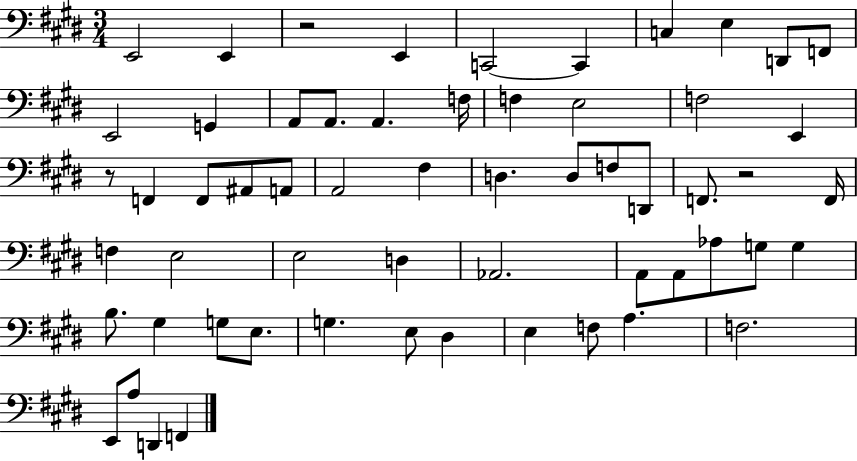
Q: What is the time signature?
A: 3/4